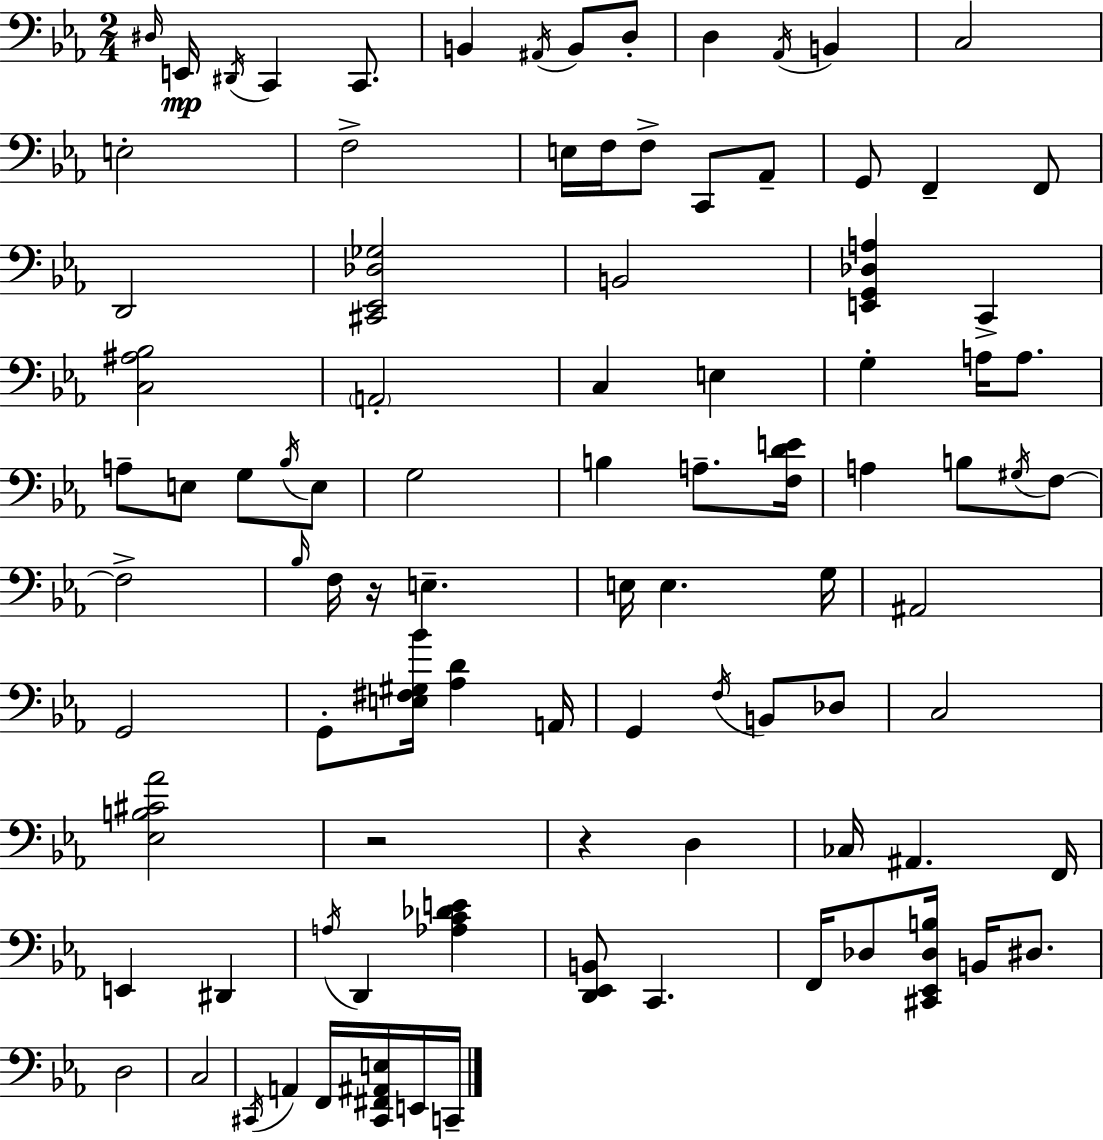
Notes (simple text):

{D#3/s} E2/s {D#2/s} C2/q C2/e. B2/q {A#2/s} B2/e D3/e D3/q {Ab2/s} B2/q C3/h E3/h F3/h E3/s F3/s F3/e C2/e Ab2/e G2/e F2/q F2/e D2/h [C#2,Eb2,Db3,Gb3]/h B2/h [E2,G2,Db3,A3]/q C2/q [C3,A#3,Bb3]/h A2/h C3/q E3/q G3/q A3/s A3/e. A3/e E3/e G3/e {Bb3/s} E3/e G3/h B3/q A3/e. [F3,D4,E4]/s A3/q B3/e {G#3/s} F3/e F3/h {Bb3/s} F3/s R/s E3/q. E3/s E3/q. G3/s A#2/h G2/h G2/e [E3,F#3,G#3,Bb4]/s [Ab3,D4]/q A2/s G2/q {F3/s} B2/e Db3/e C3/h [Eb3,B3,C#4,Ab4]/h R/h R/q D3/q Cb3/s A#2/q. F2/s E2/q D#2/q {A3/s} D2/q [Ab3,C4,Db4,E4]/q [D2,Eb2,B2]/e C2/q. F2/s Db3/e [C#2,Eb2,Db3,B3]/s B2/s D#3/e. D3/h C3/h {C#2/s} A2/q F2/s [C#2,F#2,A#2,E3]/s E2/s C2/s